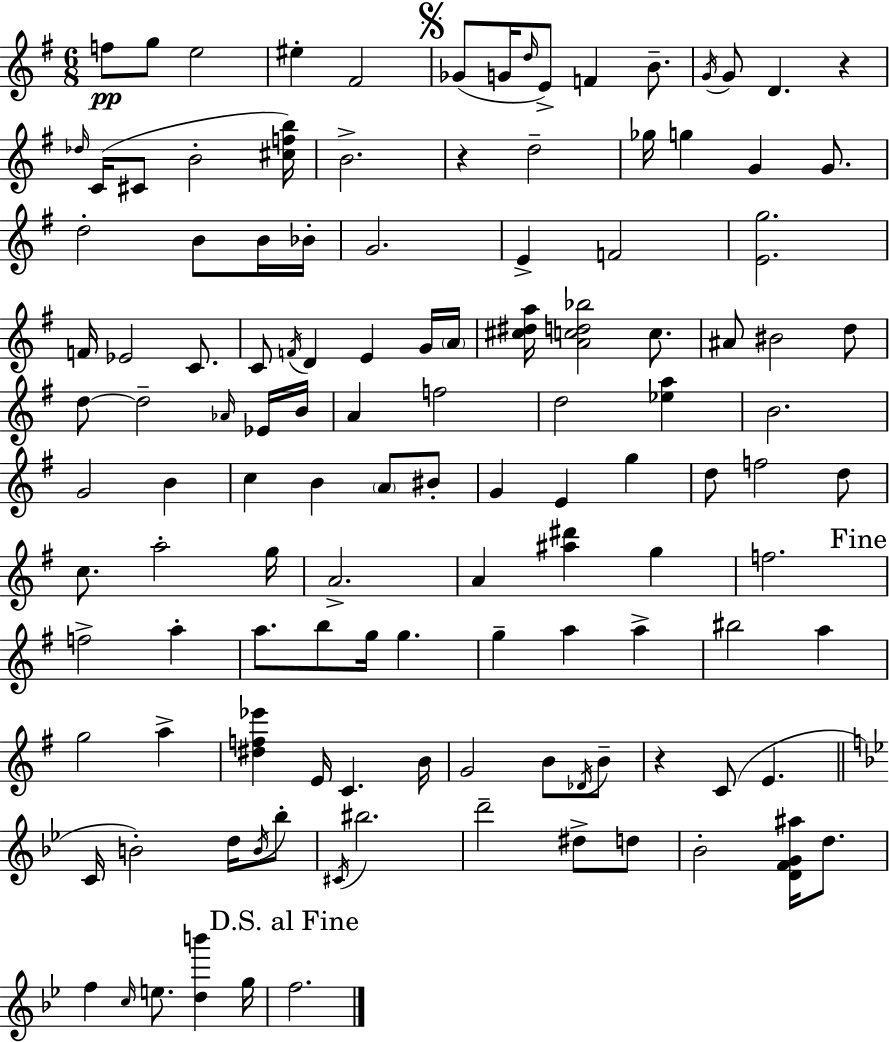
{
  \clef treble
  \numericTimeSignature
  \time 6/8
  \key g \major
  f''8\pp g''8 e''2 | eis''4-. fis'2 | \mark \markup { \musicglyph "scripts.segno" } ges'8( g'16 \grace { d''16 } e'8->) f'4 b'8.-- | \acciaccatura { g'16 } g'8 d'4. r4 | \break \grace { des''16 }( c'16 cis'8 b'2-. <cis'' f'' b''>16) | b'2.-> | r4 d''2-- | ges''16 g''4 g'4 g'8. | \break d''2-. b'8 b'16 bes'16-. | g'2. | e'4-> f'2 | <e' g''>2. | \break f'16 ees'2 c'8. | c'8 \acciaccatura { f'16 } d'4 e'4 g'16 \parenthesize a'16 | <cis'' dis'' a''>16 <a' c'' d'' bes''>2 c''8. | ais'8 bis'2 d''8 | \break d''8~ d''2-- \grace { aes'16 } ees'16 b'16 | a'4 f''2 | d''2 <ees'' a''>4 | b'2. | \break g'2 b'4 | c''4 b'4 \parenthesize a'8 bis'8-. | g'4 e'4 g''4 | d''8 f''2 d''8 | \break c''8. a''2-. g''16 | a'2.-> | a'4 <ais'' dis'''>4 g''4 | f''2. | \break \once \override Score.RehearsalMark.break-visibility = #begin-of-line-invisible \once \override Score.RehearsalMark.self-alignment-X = #RIGHT \mark "Fine" f''2-> a''4-. | a''8. b''8 g''16 g''4. | g''4-- a''4 a''4-> | bis''2 a''4 | \break g''2 a''4-> | <dis'' f'' ees'''>4 e'16 c'4. b'16 | g'2 b'8 \acciaccatura { des'16 } b'8-- | r4 c'8( e'4. | \break \bar "||" \break \key bes \major c'16 b'2-.) d''16 \acciaccatura { b'16 } bes''8-. | \acciaccatura { cis'16 } bis''2. | d'''2-- dis''8-> d''8 | bes'2-. <d' f' g' ais''>16 d''8. | \break f''4 \grace { c''16 } e''8. <d'' b'''>4 g''16 | f''2. | \once \override Score.RehearsalMark.break-visibility = #begin-of-line-invisible \once \override Score.RehearsalMark.self-alignment-X = #RIGHT \mark "D.S. al Fine" \bar "|."
}